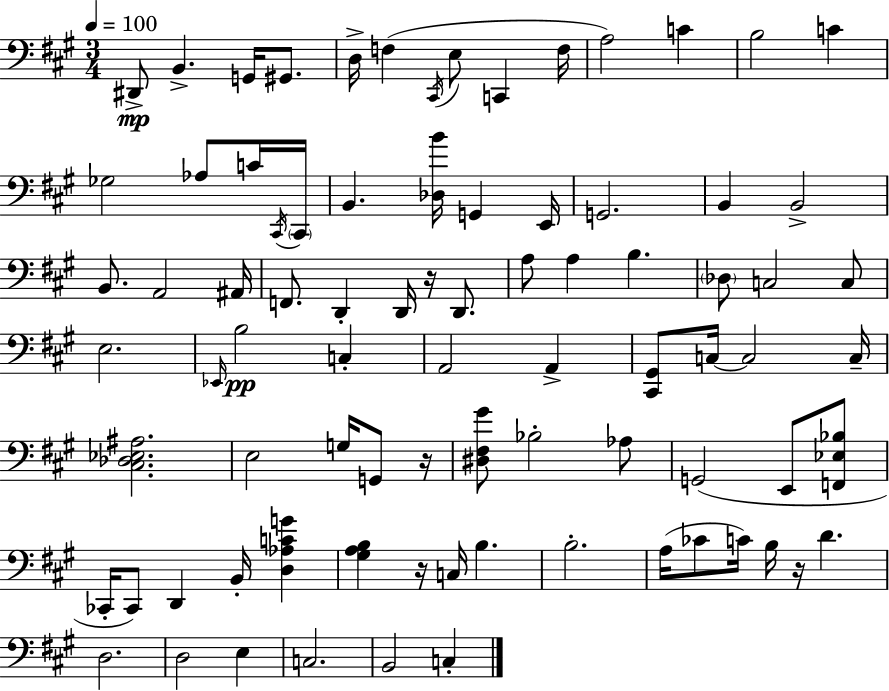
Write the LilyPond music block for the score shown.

{
  \clef bass
  \numericTimeSignature
  \time 3/4
  \key a \major
  \tempo 4 = 100
  dis,8->\mp b,4.-> g,16 gis,8. | d16-> f4( \acciaccatura { cis,16 } e8 c,4 f16 | a2) c'4 | b2 c'4 | \break ges2 aes8 c'16 \acciaccatura { cis,16 } \parenthesize cis,16 | b,4. <des b'>16 g,4 e,16 | g,2. | b,4 b,2-> | \break b,8. a,2 ais,16 | f,8. d,4-. d,16 r16 d,8. | a8 a4 b4. | \parenthesize des8 c2 c8 | \break e2. | \grace { ees,16 }\pp b2 c4-. | a,2 a,4-> | <cis, gis,>8 c16~ c2 c16-- | \break <cis des ees ais>2. | e2 g16 g,8 r16 | <dis fis gis'>8 bes2-. aes8 | g,2( e,8 <f, ees bes>8 | \break ces,16-. ces,8) d,4 b,16-. <d aes c' g'>4 | <gis a b>4 r16 c16 b4. | b2.-. | a16( ces'8 c'16) b16 r16 d'4. | \break d2. | d2 e4 | c2. | b,2 c4-. | \break \bar "|."
}